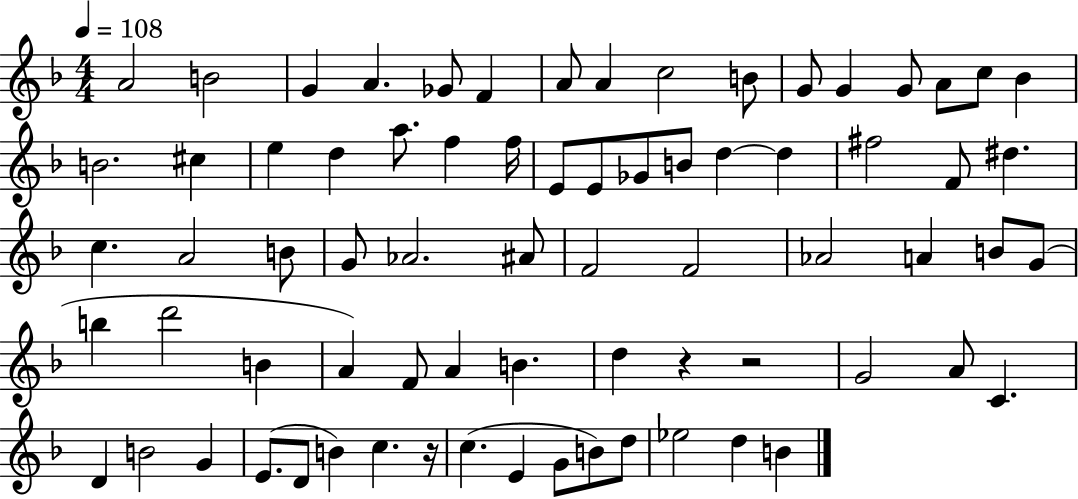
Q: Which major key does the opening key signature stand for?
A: F major